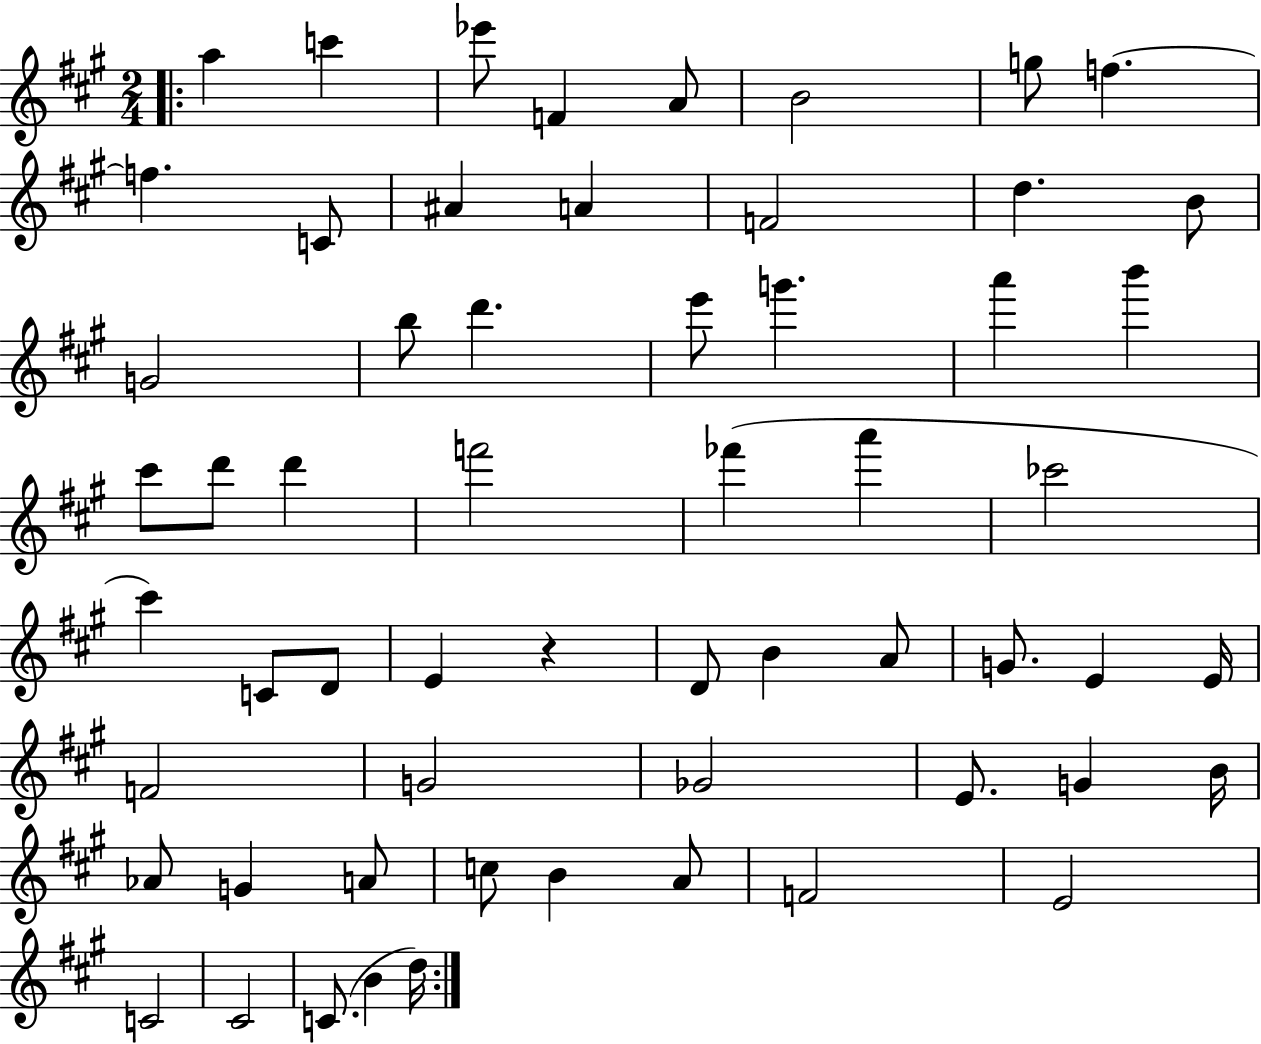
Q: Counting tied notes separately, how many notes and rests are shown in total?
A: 59